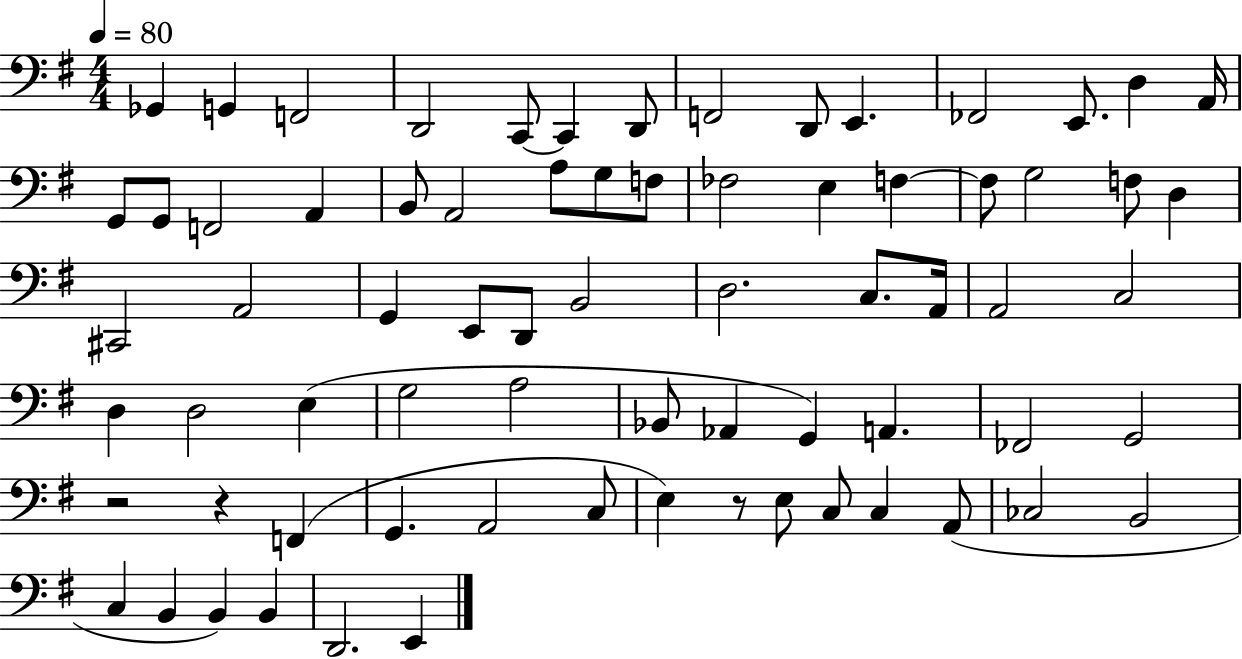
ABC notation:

X:1
T:
M:4/4
L:1/8
Q:1/4=80
K:G clef=bass
_G,,2 =G,,2 =F,,4 | D,,4 C,,- C,,2 D,, | =F,,4 D,, E,,3 | _F,,4 E,,3/2 D,2 A,,/2 |
G,, G,, =F,,4 A,,2 | B,, A,,4 A, G, =F, | _F,4 E,2 =F,2- | =F, G,4 =F, D,2 |
^C,,4 A,,4 | G,,2 E,, D,, B,,4 | D,6 C,3/2 A,,/2 | A,,4 C,4 |
D,2 D,4 (E,2 | G,4 A,4 | _B,, _A,,2 G,,2) =A,,3 | _F,,4 G,,4 |
z4 z2 (=F,,2 | G,,3 A,,4 C, | E,2) z E, C, C,2 (A,, | _C,4 B,,4 |
C,2 B,,2 B,,2) B,,2 | D,,6 E,,2 |]